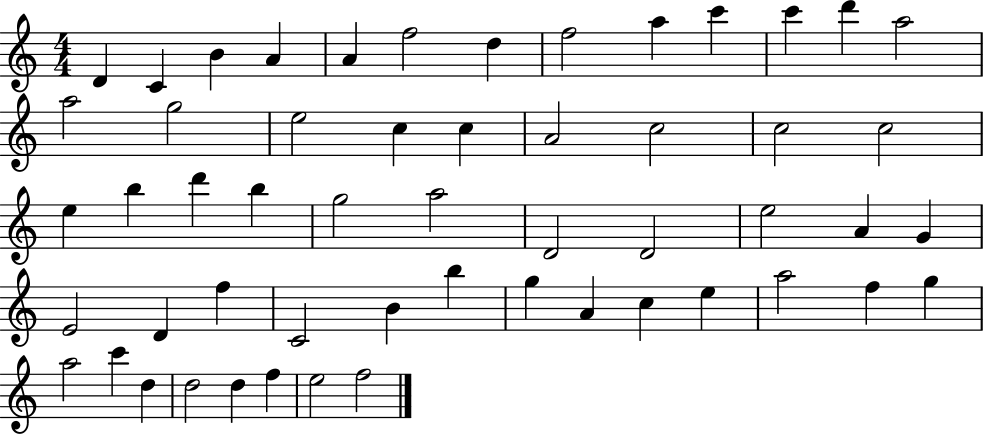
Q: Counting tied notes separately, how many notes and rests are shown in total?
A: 54